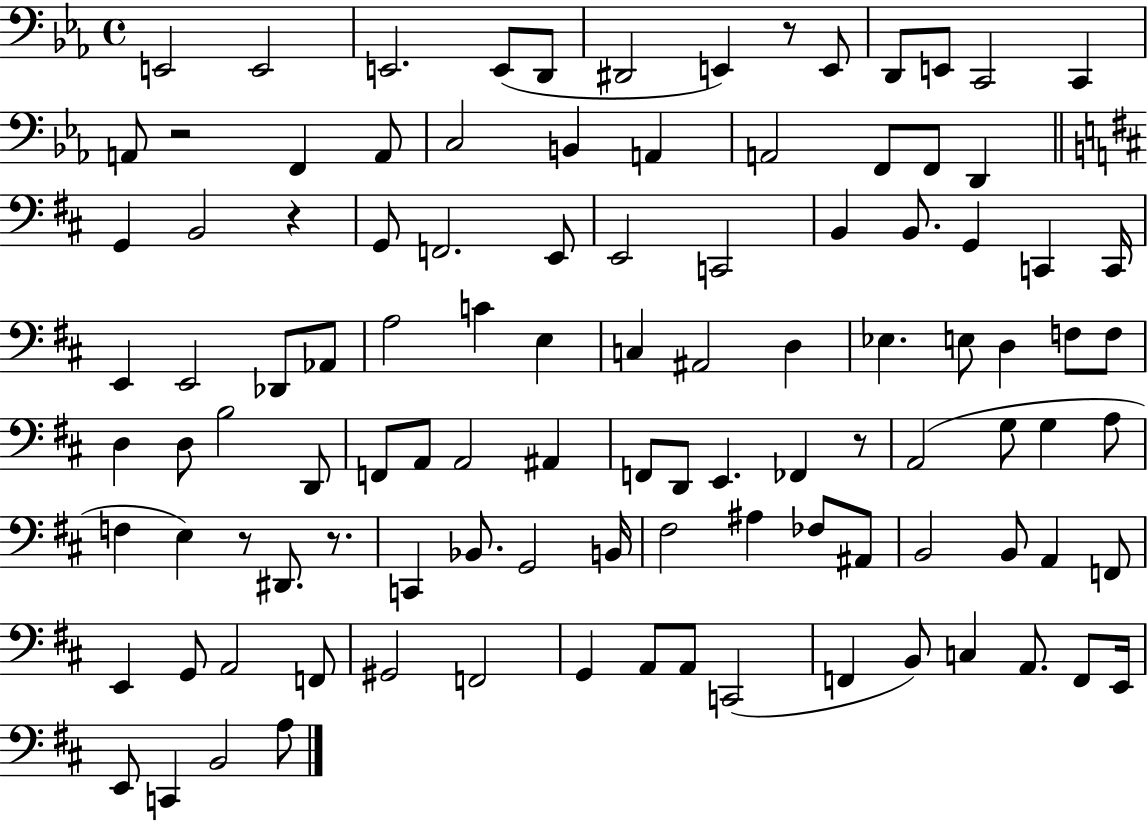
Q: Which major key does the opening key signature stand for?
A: Eb major